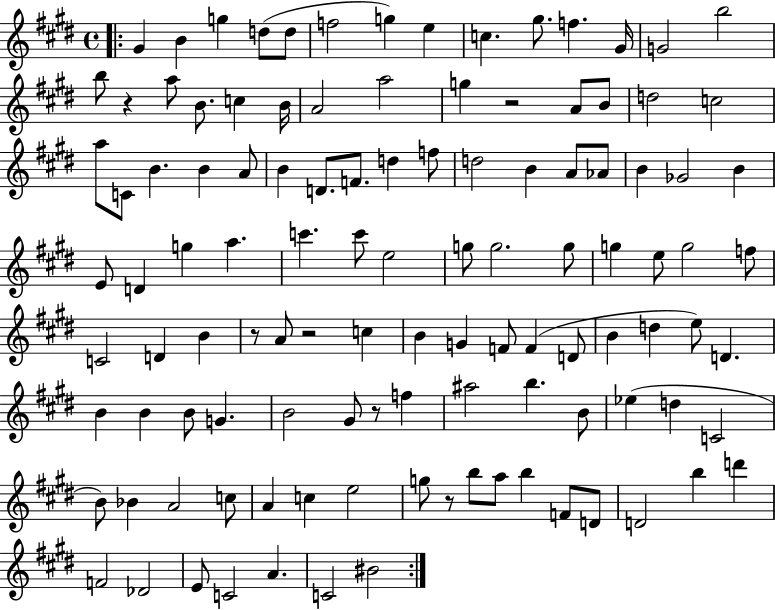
G#4/q B4/q G5/q D5/e D5/e F5/h G5/q E5/q C5/q. G#5/e. F5/q. G#4/s G4/h B5/h B5/e R/q A5/e B4/e. C5/q B4/s A4/h A5/h G5/q R/h A4/e B4/e D5/h C5/h A5/e C4/e B4/q. B4/q A4/e B4/q D4/e. F4/e. D5/q F5/e D5/h B4/q A4/e Ab4/e B4/q Gb4/h B4/q E4/e D4/q G5/q A5/q. C6/q. C6/e E5/h G5/e G5/h. G5/e G5/q E5/e G5/h F5/e C4/h D4/q B4/q R/e A4/e R/h C5/q B4/q G4/q F4/e F4/q D4/e B4/q D5/q E5/e D4/q. B4/q B4/q B4/e G4/q. B4/h G#4/e R/e F5/q A#5/h B5/q. B4/e Eb5/q D5/q C4/h B4/e Bb4/q A4/h C5/e A4/q C5/q E5/h G5/e R/e B5/e A5/e B5/q F4/e D4/e D4/h B5/q D6/q F4/h Db4/h E4/e C4/h A4/q. C4/h B#4/h